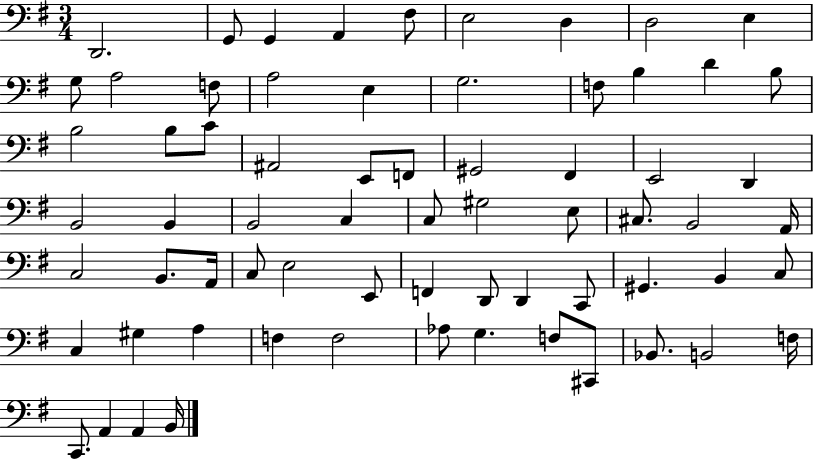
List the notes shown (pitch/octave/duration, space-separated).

D2/h. G2/e G2/q A2/q F#3/e E3/h D3/q D3/h E3/q G3/e A3/h F3/e A3/h E3/q G3/h. F3/e B3/q D4/q B3/e B3/h B3/e C4/e A#2/h E2/e F2/e G#2/h F#2/q E2/h D2/q B2/h B2/q B2/h C3/q C3/e G#3/h E3/e C#3/e. B2/h A2/s C3/h B2/e. A2/s C3/e E3/h E2/e F2/q D2/e D2/q C2/e G#2/q. B2/q C3/e C3/q G#3/q A3/q F3/q F3/h Ab3/e G3/q. F3/e C#2/e Bb2/e. B2/h F3/s C2/e. A2/q A2/q B2/s